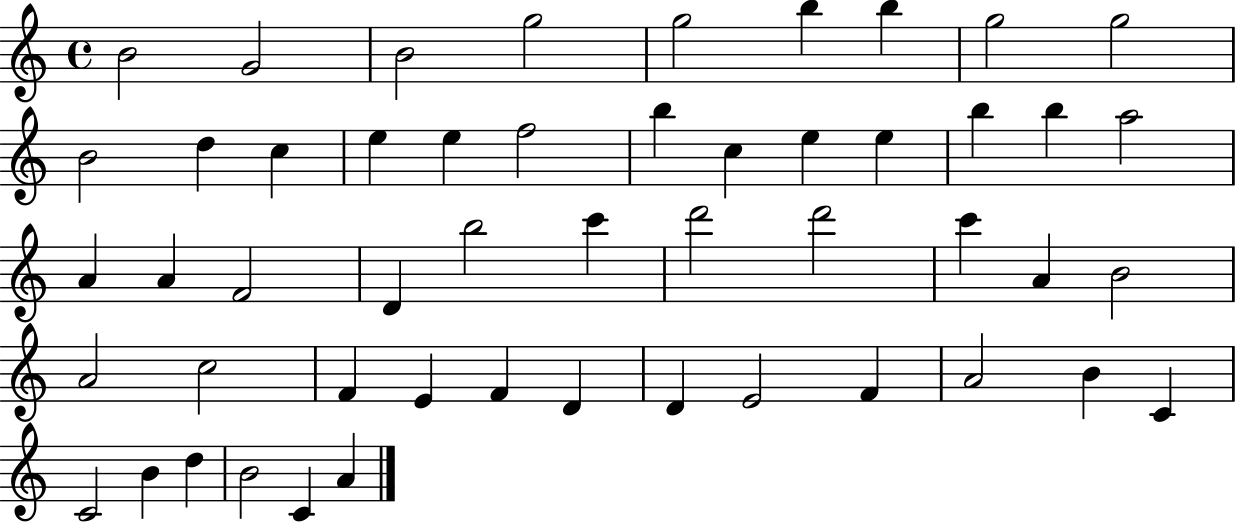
{
  \clef treble
  \time 4/4
  \defaultTimeSignature
  \key c \major
  b'2 g'2 | b'2 g''2 | g''2 b''4 b''4 | g''2 g''2 | \break b'2 d''4 c''4 | e''4 e''4 f''2 | b''4 c''4 e''4 e''4 | b''4 b''4 a''2 | \break a'4 a'4 f'2 | d'4 b''2 c'''4 | d'''2 d'''2 | c'''4 a'4 b'2 | \break a'2 c''2 | f'4 e'4 f'4 d'4 | d'4 e'2 f'4 | a'2 b'4 c'4 | \break c'2 b'4 d''4 | b'2 c'4 a'4 | \bar "|."
}